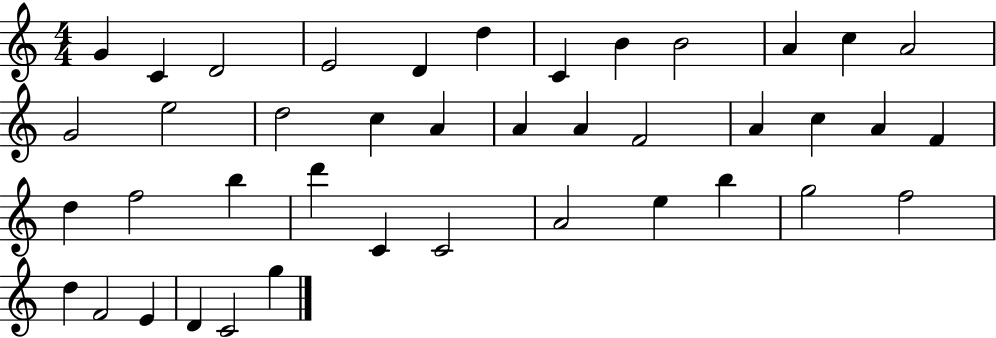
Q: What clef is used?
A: treble